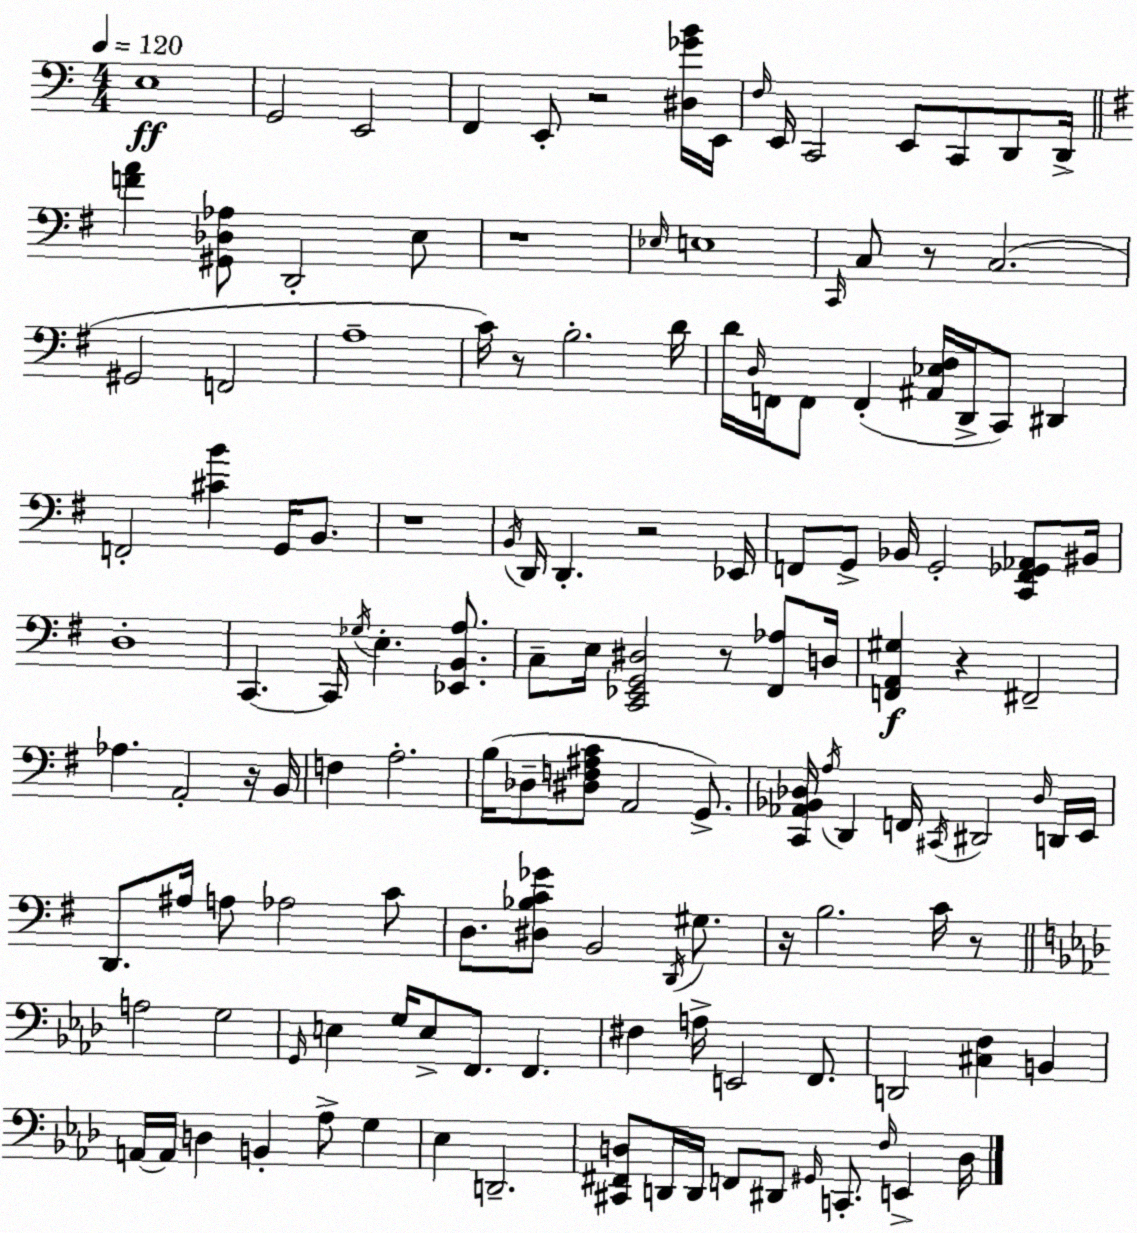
X:1
T:
M:4/4
L:1/8
Q:1/4=120
K:C clef=bass
!ff!E,8 | G,,4 E,,4 | F,,2 .E,, z4 [^D,_GB]/2 E,,/2 | {F,/2} E,,/2 C,,4 E,, C,, D,, !accent!D,,/2 ||
K:G clef=bass
[=FA]2 [^G,,_D,_A,] .=D,,4 E, | z8 | {_E,/2} =E,8 | {C,,/2} C, z (C,6 |
^G,,4 =F,,4 | !tenuto!A,8 | C/2) z .B,6 D/2 | D/2 {D,/2} =F,,/2 =F,, (.=F,,2 [^A,,_E,^F,]/2 !accent!D,,/2 C,,) ^D,,2 |
.=F,,4 [^CB]2 G,,/2 B,,3/2 | z8 | {/B,,/2} D,,/2 .D,,3 z4 _E,,/2 | =F,, !accent!G,, _B,,/2 .G,,4 [C,,=F,,_G,,_A,,] ^B,,/2 |
.D,8 | C,,3- C,,/2 {/_G,/2} .E,3 [_E,,B,,A,]3/2 | !tenuto!C, E,/2 [C,,_E,,G,,^D,]4 z [F,,_A,] =D,/2 | !f![=F,,A,,^G,]2 z2 !tenuto!^F,,4 |
_A,3 .=A,,4 z/2 B,,/2 | =F,2 .A,6 | (B,/2 !tenuto!_D, [^D,=F,^A,C] =A,,4 !accent!G,,3/2) | [C,,_A,,_B,,_D,]/2 {/=A,/2} =D,,2 =F,,/2 {/^C,,/2} ^D,,4 {_D,/2} =D,,/2 E,,/2 |
D,,3/2 ^A,/2 =A, _A,4 C | D,3/2 [^D,_B,C_G] =B,,4 {/=D,,/2} ^G,3/2 | z/2 B,6 C/2 z ||
K:Fm clef=bass
=A,4 G,4 | {G,,/2} =E,2 G,/2 !accent!=E, F,,3/2 F,,3 | ^F,2 !accent!=A,/2 =E,,4 =F,,3/2 | =D,,4 [^C,F,]2 =B,,2 |
=A,,/2- =A,,/2 =D,2 .=B,,2 !accent!_A, G,2 | E,2 !tenuto!=D,,6 | [^C,,^F,,=D,] =D,,/2 =D,,/2 =F,, ^D,, {^G,,/2} .=C,,3/2 {=F,/2} !accent!=E,,2 =D,/2 |]